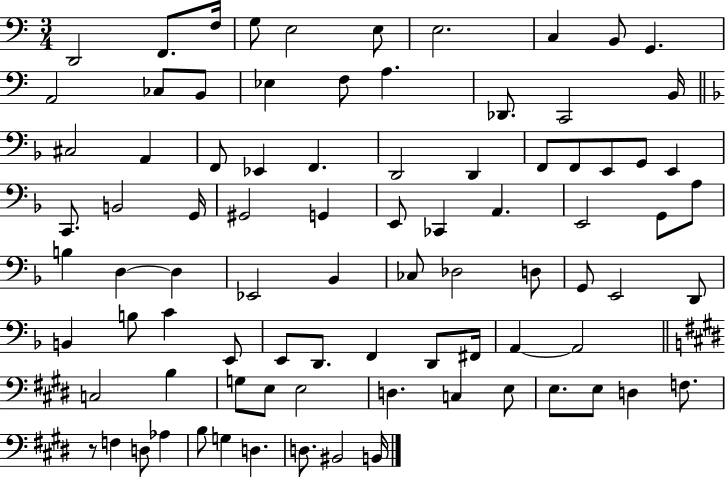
X:1
T:
M:3/4
L:1/8
K:C clef=bass
D,,4 F,,3/2 F,/2 | G, E,4 E, | E,6 | C,2 B,, G,,3 |
A,,4 _C, B,, | _E,2 F, A,3 | _D,,3/2 C,,4 B,,/2 ||
K:F clef=bass
^C,4 A,,2 | F,, _E,,2 F,,3 | D,,4 D,,2 | F,, F,, E,, G,, E,,2 |
C,,3/2 =B,,4 G,,/2 | ^G,,4 =G,,2 | E,, _C,,2 A,,3 | E,,4 G,, A, |
=B,2 D,2- D,2 | _E,,4 B,,2 | _C, _D,4 =D, | G,, E,,4 D,, |
=B,,2 =B, C2 E,, | E,, D,,3/2 F,,2 D,, ^F,,/2 | A,,2- A,,4 ||
K:E clef=bass
=C,4 B,2 | =G, E, E,4 | =D,3 =C,2 E, | E,3/2 E, =D,2 =F,3/2 |
z =F,2 =D, _A,2 | B, =G,2 =D,3 | =D,3/2 ^B,,4 =B,,/2 |]